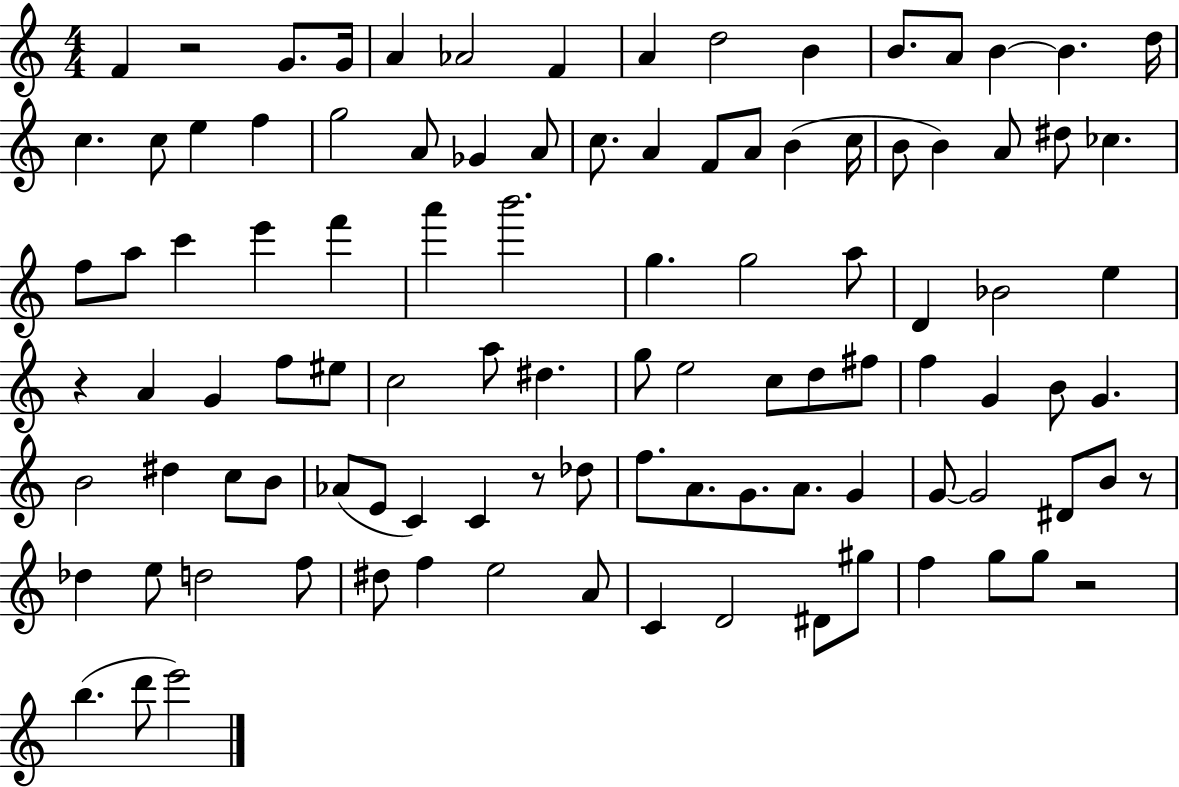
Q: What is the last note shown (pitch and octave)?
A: E6